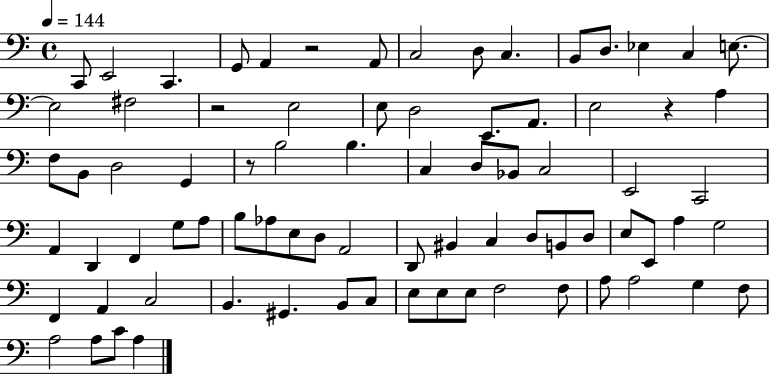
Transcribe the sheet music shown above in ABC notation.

X:1
T:
M:C
L:1/8
Q:1/4=144
K:C clef=bass
C,, E,,4 C,,3 | G,, A,,2 z4 A,, | C,4 D, C,3 | B,, D,3/2 _E,2 C,2 =E,3/2- |
E,4 ^F,4 | z4 E,4 | E, D,4 E,,3/2 A,,3/2 | E,4 z2 A,2 |
F, B,, D,4 G,,2 | z B,4 B,3 | C,2 D, _B,, C,4 | E,,4 C,,4 |
A,,2 D,,2 F,,2 G, A, | B, _A, E, D, =A,,4 | D,, ^B,,2 C,2 D, =B,, D, | E, E,, A,2 G,4 |
F,,2 A,,2 C,4 | B,,3 ^G,,3 B,, C, | E, E, E, F,4 F, | A, A,4 G,2 F, |
A,4 A, C A,2 |]